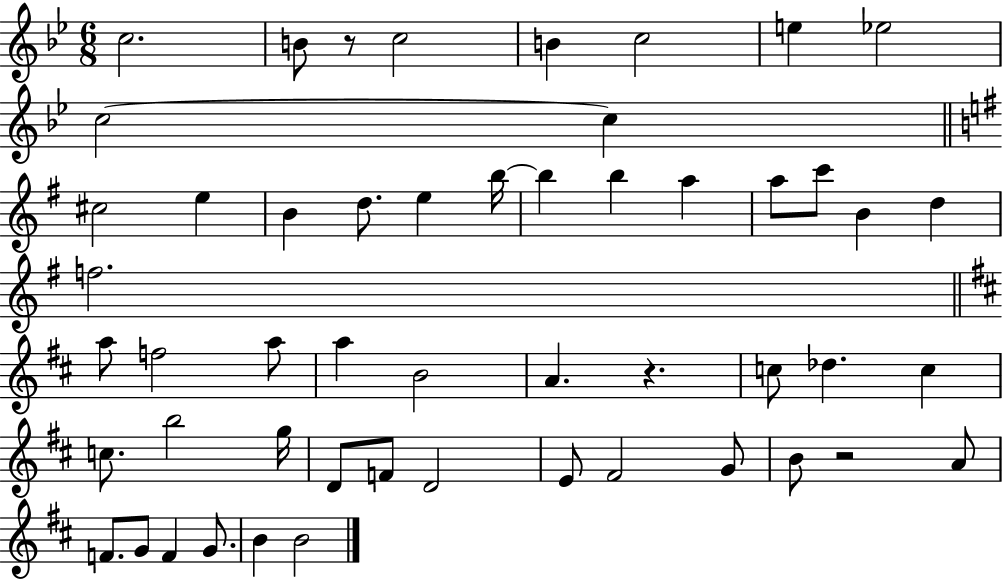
C5/h. B4/e R/e C5/h B4/q C5/h E5/q Eb5/h C5/h C5/q C#5/h E5/q B4/q D5/e. E5/q B5/s B5/q B5/q A5/q A5/e C6/e B4/q D5/q F5/h. A5/e F5/h A5/e A5/q B4/h A4/q. R/q. C5/e Db5/q. C5/q C5/e. B5/h G5/s D4/e F4/e D4/h E4/e F#4/h G4/e B4/e R/h A4/e F4/e. G4/e F4/q G4/e. B4/q B4/h